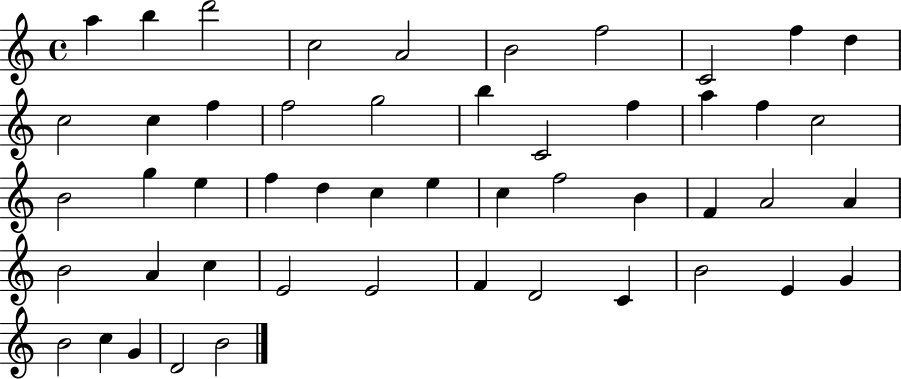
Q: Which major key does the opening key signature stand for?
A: C major